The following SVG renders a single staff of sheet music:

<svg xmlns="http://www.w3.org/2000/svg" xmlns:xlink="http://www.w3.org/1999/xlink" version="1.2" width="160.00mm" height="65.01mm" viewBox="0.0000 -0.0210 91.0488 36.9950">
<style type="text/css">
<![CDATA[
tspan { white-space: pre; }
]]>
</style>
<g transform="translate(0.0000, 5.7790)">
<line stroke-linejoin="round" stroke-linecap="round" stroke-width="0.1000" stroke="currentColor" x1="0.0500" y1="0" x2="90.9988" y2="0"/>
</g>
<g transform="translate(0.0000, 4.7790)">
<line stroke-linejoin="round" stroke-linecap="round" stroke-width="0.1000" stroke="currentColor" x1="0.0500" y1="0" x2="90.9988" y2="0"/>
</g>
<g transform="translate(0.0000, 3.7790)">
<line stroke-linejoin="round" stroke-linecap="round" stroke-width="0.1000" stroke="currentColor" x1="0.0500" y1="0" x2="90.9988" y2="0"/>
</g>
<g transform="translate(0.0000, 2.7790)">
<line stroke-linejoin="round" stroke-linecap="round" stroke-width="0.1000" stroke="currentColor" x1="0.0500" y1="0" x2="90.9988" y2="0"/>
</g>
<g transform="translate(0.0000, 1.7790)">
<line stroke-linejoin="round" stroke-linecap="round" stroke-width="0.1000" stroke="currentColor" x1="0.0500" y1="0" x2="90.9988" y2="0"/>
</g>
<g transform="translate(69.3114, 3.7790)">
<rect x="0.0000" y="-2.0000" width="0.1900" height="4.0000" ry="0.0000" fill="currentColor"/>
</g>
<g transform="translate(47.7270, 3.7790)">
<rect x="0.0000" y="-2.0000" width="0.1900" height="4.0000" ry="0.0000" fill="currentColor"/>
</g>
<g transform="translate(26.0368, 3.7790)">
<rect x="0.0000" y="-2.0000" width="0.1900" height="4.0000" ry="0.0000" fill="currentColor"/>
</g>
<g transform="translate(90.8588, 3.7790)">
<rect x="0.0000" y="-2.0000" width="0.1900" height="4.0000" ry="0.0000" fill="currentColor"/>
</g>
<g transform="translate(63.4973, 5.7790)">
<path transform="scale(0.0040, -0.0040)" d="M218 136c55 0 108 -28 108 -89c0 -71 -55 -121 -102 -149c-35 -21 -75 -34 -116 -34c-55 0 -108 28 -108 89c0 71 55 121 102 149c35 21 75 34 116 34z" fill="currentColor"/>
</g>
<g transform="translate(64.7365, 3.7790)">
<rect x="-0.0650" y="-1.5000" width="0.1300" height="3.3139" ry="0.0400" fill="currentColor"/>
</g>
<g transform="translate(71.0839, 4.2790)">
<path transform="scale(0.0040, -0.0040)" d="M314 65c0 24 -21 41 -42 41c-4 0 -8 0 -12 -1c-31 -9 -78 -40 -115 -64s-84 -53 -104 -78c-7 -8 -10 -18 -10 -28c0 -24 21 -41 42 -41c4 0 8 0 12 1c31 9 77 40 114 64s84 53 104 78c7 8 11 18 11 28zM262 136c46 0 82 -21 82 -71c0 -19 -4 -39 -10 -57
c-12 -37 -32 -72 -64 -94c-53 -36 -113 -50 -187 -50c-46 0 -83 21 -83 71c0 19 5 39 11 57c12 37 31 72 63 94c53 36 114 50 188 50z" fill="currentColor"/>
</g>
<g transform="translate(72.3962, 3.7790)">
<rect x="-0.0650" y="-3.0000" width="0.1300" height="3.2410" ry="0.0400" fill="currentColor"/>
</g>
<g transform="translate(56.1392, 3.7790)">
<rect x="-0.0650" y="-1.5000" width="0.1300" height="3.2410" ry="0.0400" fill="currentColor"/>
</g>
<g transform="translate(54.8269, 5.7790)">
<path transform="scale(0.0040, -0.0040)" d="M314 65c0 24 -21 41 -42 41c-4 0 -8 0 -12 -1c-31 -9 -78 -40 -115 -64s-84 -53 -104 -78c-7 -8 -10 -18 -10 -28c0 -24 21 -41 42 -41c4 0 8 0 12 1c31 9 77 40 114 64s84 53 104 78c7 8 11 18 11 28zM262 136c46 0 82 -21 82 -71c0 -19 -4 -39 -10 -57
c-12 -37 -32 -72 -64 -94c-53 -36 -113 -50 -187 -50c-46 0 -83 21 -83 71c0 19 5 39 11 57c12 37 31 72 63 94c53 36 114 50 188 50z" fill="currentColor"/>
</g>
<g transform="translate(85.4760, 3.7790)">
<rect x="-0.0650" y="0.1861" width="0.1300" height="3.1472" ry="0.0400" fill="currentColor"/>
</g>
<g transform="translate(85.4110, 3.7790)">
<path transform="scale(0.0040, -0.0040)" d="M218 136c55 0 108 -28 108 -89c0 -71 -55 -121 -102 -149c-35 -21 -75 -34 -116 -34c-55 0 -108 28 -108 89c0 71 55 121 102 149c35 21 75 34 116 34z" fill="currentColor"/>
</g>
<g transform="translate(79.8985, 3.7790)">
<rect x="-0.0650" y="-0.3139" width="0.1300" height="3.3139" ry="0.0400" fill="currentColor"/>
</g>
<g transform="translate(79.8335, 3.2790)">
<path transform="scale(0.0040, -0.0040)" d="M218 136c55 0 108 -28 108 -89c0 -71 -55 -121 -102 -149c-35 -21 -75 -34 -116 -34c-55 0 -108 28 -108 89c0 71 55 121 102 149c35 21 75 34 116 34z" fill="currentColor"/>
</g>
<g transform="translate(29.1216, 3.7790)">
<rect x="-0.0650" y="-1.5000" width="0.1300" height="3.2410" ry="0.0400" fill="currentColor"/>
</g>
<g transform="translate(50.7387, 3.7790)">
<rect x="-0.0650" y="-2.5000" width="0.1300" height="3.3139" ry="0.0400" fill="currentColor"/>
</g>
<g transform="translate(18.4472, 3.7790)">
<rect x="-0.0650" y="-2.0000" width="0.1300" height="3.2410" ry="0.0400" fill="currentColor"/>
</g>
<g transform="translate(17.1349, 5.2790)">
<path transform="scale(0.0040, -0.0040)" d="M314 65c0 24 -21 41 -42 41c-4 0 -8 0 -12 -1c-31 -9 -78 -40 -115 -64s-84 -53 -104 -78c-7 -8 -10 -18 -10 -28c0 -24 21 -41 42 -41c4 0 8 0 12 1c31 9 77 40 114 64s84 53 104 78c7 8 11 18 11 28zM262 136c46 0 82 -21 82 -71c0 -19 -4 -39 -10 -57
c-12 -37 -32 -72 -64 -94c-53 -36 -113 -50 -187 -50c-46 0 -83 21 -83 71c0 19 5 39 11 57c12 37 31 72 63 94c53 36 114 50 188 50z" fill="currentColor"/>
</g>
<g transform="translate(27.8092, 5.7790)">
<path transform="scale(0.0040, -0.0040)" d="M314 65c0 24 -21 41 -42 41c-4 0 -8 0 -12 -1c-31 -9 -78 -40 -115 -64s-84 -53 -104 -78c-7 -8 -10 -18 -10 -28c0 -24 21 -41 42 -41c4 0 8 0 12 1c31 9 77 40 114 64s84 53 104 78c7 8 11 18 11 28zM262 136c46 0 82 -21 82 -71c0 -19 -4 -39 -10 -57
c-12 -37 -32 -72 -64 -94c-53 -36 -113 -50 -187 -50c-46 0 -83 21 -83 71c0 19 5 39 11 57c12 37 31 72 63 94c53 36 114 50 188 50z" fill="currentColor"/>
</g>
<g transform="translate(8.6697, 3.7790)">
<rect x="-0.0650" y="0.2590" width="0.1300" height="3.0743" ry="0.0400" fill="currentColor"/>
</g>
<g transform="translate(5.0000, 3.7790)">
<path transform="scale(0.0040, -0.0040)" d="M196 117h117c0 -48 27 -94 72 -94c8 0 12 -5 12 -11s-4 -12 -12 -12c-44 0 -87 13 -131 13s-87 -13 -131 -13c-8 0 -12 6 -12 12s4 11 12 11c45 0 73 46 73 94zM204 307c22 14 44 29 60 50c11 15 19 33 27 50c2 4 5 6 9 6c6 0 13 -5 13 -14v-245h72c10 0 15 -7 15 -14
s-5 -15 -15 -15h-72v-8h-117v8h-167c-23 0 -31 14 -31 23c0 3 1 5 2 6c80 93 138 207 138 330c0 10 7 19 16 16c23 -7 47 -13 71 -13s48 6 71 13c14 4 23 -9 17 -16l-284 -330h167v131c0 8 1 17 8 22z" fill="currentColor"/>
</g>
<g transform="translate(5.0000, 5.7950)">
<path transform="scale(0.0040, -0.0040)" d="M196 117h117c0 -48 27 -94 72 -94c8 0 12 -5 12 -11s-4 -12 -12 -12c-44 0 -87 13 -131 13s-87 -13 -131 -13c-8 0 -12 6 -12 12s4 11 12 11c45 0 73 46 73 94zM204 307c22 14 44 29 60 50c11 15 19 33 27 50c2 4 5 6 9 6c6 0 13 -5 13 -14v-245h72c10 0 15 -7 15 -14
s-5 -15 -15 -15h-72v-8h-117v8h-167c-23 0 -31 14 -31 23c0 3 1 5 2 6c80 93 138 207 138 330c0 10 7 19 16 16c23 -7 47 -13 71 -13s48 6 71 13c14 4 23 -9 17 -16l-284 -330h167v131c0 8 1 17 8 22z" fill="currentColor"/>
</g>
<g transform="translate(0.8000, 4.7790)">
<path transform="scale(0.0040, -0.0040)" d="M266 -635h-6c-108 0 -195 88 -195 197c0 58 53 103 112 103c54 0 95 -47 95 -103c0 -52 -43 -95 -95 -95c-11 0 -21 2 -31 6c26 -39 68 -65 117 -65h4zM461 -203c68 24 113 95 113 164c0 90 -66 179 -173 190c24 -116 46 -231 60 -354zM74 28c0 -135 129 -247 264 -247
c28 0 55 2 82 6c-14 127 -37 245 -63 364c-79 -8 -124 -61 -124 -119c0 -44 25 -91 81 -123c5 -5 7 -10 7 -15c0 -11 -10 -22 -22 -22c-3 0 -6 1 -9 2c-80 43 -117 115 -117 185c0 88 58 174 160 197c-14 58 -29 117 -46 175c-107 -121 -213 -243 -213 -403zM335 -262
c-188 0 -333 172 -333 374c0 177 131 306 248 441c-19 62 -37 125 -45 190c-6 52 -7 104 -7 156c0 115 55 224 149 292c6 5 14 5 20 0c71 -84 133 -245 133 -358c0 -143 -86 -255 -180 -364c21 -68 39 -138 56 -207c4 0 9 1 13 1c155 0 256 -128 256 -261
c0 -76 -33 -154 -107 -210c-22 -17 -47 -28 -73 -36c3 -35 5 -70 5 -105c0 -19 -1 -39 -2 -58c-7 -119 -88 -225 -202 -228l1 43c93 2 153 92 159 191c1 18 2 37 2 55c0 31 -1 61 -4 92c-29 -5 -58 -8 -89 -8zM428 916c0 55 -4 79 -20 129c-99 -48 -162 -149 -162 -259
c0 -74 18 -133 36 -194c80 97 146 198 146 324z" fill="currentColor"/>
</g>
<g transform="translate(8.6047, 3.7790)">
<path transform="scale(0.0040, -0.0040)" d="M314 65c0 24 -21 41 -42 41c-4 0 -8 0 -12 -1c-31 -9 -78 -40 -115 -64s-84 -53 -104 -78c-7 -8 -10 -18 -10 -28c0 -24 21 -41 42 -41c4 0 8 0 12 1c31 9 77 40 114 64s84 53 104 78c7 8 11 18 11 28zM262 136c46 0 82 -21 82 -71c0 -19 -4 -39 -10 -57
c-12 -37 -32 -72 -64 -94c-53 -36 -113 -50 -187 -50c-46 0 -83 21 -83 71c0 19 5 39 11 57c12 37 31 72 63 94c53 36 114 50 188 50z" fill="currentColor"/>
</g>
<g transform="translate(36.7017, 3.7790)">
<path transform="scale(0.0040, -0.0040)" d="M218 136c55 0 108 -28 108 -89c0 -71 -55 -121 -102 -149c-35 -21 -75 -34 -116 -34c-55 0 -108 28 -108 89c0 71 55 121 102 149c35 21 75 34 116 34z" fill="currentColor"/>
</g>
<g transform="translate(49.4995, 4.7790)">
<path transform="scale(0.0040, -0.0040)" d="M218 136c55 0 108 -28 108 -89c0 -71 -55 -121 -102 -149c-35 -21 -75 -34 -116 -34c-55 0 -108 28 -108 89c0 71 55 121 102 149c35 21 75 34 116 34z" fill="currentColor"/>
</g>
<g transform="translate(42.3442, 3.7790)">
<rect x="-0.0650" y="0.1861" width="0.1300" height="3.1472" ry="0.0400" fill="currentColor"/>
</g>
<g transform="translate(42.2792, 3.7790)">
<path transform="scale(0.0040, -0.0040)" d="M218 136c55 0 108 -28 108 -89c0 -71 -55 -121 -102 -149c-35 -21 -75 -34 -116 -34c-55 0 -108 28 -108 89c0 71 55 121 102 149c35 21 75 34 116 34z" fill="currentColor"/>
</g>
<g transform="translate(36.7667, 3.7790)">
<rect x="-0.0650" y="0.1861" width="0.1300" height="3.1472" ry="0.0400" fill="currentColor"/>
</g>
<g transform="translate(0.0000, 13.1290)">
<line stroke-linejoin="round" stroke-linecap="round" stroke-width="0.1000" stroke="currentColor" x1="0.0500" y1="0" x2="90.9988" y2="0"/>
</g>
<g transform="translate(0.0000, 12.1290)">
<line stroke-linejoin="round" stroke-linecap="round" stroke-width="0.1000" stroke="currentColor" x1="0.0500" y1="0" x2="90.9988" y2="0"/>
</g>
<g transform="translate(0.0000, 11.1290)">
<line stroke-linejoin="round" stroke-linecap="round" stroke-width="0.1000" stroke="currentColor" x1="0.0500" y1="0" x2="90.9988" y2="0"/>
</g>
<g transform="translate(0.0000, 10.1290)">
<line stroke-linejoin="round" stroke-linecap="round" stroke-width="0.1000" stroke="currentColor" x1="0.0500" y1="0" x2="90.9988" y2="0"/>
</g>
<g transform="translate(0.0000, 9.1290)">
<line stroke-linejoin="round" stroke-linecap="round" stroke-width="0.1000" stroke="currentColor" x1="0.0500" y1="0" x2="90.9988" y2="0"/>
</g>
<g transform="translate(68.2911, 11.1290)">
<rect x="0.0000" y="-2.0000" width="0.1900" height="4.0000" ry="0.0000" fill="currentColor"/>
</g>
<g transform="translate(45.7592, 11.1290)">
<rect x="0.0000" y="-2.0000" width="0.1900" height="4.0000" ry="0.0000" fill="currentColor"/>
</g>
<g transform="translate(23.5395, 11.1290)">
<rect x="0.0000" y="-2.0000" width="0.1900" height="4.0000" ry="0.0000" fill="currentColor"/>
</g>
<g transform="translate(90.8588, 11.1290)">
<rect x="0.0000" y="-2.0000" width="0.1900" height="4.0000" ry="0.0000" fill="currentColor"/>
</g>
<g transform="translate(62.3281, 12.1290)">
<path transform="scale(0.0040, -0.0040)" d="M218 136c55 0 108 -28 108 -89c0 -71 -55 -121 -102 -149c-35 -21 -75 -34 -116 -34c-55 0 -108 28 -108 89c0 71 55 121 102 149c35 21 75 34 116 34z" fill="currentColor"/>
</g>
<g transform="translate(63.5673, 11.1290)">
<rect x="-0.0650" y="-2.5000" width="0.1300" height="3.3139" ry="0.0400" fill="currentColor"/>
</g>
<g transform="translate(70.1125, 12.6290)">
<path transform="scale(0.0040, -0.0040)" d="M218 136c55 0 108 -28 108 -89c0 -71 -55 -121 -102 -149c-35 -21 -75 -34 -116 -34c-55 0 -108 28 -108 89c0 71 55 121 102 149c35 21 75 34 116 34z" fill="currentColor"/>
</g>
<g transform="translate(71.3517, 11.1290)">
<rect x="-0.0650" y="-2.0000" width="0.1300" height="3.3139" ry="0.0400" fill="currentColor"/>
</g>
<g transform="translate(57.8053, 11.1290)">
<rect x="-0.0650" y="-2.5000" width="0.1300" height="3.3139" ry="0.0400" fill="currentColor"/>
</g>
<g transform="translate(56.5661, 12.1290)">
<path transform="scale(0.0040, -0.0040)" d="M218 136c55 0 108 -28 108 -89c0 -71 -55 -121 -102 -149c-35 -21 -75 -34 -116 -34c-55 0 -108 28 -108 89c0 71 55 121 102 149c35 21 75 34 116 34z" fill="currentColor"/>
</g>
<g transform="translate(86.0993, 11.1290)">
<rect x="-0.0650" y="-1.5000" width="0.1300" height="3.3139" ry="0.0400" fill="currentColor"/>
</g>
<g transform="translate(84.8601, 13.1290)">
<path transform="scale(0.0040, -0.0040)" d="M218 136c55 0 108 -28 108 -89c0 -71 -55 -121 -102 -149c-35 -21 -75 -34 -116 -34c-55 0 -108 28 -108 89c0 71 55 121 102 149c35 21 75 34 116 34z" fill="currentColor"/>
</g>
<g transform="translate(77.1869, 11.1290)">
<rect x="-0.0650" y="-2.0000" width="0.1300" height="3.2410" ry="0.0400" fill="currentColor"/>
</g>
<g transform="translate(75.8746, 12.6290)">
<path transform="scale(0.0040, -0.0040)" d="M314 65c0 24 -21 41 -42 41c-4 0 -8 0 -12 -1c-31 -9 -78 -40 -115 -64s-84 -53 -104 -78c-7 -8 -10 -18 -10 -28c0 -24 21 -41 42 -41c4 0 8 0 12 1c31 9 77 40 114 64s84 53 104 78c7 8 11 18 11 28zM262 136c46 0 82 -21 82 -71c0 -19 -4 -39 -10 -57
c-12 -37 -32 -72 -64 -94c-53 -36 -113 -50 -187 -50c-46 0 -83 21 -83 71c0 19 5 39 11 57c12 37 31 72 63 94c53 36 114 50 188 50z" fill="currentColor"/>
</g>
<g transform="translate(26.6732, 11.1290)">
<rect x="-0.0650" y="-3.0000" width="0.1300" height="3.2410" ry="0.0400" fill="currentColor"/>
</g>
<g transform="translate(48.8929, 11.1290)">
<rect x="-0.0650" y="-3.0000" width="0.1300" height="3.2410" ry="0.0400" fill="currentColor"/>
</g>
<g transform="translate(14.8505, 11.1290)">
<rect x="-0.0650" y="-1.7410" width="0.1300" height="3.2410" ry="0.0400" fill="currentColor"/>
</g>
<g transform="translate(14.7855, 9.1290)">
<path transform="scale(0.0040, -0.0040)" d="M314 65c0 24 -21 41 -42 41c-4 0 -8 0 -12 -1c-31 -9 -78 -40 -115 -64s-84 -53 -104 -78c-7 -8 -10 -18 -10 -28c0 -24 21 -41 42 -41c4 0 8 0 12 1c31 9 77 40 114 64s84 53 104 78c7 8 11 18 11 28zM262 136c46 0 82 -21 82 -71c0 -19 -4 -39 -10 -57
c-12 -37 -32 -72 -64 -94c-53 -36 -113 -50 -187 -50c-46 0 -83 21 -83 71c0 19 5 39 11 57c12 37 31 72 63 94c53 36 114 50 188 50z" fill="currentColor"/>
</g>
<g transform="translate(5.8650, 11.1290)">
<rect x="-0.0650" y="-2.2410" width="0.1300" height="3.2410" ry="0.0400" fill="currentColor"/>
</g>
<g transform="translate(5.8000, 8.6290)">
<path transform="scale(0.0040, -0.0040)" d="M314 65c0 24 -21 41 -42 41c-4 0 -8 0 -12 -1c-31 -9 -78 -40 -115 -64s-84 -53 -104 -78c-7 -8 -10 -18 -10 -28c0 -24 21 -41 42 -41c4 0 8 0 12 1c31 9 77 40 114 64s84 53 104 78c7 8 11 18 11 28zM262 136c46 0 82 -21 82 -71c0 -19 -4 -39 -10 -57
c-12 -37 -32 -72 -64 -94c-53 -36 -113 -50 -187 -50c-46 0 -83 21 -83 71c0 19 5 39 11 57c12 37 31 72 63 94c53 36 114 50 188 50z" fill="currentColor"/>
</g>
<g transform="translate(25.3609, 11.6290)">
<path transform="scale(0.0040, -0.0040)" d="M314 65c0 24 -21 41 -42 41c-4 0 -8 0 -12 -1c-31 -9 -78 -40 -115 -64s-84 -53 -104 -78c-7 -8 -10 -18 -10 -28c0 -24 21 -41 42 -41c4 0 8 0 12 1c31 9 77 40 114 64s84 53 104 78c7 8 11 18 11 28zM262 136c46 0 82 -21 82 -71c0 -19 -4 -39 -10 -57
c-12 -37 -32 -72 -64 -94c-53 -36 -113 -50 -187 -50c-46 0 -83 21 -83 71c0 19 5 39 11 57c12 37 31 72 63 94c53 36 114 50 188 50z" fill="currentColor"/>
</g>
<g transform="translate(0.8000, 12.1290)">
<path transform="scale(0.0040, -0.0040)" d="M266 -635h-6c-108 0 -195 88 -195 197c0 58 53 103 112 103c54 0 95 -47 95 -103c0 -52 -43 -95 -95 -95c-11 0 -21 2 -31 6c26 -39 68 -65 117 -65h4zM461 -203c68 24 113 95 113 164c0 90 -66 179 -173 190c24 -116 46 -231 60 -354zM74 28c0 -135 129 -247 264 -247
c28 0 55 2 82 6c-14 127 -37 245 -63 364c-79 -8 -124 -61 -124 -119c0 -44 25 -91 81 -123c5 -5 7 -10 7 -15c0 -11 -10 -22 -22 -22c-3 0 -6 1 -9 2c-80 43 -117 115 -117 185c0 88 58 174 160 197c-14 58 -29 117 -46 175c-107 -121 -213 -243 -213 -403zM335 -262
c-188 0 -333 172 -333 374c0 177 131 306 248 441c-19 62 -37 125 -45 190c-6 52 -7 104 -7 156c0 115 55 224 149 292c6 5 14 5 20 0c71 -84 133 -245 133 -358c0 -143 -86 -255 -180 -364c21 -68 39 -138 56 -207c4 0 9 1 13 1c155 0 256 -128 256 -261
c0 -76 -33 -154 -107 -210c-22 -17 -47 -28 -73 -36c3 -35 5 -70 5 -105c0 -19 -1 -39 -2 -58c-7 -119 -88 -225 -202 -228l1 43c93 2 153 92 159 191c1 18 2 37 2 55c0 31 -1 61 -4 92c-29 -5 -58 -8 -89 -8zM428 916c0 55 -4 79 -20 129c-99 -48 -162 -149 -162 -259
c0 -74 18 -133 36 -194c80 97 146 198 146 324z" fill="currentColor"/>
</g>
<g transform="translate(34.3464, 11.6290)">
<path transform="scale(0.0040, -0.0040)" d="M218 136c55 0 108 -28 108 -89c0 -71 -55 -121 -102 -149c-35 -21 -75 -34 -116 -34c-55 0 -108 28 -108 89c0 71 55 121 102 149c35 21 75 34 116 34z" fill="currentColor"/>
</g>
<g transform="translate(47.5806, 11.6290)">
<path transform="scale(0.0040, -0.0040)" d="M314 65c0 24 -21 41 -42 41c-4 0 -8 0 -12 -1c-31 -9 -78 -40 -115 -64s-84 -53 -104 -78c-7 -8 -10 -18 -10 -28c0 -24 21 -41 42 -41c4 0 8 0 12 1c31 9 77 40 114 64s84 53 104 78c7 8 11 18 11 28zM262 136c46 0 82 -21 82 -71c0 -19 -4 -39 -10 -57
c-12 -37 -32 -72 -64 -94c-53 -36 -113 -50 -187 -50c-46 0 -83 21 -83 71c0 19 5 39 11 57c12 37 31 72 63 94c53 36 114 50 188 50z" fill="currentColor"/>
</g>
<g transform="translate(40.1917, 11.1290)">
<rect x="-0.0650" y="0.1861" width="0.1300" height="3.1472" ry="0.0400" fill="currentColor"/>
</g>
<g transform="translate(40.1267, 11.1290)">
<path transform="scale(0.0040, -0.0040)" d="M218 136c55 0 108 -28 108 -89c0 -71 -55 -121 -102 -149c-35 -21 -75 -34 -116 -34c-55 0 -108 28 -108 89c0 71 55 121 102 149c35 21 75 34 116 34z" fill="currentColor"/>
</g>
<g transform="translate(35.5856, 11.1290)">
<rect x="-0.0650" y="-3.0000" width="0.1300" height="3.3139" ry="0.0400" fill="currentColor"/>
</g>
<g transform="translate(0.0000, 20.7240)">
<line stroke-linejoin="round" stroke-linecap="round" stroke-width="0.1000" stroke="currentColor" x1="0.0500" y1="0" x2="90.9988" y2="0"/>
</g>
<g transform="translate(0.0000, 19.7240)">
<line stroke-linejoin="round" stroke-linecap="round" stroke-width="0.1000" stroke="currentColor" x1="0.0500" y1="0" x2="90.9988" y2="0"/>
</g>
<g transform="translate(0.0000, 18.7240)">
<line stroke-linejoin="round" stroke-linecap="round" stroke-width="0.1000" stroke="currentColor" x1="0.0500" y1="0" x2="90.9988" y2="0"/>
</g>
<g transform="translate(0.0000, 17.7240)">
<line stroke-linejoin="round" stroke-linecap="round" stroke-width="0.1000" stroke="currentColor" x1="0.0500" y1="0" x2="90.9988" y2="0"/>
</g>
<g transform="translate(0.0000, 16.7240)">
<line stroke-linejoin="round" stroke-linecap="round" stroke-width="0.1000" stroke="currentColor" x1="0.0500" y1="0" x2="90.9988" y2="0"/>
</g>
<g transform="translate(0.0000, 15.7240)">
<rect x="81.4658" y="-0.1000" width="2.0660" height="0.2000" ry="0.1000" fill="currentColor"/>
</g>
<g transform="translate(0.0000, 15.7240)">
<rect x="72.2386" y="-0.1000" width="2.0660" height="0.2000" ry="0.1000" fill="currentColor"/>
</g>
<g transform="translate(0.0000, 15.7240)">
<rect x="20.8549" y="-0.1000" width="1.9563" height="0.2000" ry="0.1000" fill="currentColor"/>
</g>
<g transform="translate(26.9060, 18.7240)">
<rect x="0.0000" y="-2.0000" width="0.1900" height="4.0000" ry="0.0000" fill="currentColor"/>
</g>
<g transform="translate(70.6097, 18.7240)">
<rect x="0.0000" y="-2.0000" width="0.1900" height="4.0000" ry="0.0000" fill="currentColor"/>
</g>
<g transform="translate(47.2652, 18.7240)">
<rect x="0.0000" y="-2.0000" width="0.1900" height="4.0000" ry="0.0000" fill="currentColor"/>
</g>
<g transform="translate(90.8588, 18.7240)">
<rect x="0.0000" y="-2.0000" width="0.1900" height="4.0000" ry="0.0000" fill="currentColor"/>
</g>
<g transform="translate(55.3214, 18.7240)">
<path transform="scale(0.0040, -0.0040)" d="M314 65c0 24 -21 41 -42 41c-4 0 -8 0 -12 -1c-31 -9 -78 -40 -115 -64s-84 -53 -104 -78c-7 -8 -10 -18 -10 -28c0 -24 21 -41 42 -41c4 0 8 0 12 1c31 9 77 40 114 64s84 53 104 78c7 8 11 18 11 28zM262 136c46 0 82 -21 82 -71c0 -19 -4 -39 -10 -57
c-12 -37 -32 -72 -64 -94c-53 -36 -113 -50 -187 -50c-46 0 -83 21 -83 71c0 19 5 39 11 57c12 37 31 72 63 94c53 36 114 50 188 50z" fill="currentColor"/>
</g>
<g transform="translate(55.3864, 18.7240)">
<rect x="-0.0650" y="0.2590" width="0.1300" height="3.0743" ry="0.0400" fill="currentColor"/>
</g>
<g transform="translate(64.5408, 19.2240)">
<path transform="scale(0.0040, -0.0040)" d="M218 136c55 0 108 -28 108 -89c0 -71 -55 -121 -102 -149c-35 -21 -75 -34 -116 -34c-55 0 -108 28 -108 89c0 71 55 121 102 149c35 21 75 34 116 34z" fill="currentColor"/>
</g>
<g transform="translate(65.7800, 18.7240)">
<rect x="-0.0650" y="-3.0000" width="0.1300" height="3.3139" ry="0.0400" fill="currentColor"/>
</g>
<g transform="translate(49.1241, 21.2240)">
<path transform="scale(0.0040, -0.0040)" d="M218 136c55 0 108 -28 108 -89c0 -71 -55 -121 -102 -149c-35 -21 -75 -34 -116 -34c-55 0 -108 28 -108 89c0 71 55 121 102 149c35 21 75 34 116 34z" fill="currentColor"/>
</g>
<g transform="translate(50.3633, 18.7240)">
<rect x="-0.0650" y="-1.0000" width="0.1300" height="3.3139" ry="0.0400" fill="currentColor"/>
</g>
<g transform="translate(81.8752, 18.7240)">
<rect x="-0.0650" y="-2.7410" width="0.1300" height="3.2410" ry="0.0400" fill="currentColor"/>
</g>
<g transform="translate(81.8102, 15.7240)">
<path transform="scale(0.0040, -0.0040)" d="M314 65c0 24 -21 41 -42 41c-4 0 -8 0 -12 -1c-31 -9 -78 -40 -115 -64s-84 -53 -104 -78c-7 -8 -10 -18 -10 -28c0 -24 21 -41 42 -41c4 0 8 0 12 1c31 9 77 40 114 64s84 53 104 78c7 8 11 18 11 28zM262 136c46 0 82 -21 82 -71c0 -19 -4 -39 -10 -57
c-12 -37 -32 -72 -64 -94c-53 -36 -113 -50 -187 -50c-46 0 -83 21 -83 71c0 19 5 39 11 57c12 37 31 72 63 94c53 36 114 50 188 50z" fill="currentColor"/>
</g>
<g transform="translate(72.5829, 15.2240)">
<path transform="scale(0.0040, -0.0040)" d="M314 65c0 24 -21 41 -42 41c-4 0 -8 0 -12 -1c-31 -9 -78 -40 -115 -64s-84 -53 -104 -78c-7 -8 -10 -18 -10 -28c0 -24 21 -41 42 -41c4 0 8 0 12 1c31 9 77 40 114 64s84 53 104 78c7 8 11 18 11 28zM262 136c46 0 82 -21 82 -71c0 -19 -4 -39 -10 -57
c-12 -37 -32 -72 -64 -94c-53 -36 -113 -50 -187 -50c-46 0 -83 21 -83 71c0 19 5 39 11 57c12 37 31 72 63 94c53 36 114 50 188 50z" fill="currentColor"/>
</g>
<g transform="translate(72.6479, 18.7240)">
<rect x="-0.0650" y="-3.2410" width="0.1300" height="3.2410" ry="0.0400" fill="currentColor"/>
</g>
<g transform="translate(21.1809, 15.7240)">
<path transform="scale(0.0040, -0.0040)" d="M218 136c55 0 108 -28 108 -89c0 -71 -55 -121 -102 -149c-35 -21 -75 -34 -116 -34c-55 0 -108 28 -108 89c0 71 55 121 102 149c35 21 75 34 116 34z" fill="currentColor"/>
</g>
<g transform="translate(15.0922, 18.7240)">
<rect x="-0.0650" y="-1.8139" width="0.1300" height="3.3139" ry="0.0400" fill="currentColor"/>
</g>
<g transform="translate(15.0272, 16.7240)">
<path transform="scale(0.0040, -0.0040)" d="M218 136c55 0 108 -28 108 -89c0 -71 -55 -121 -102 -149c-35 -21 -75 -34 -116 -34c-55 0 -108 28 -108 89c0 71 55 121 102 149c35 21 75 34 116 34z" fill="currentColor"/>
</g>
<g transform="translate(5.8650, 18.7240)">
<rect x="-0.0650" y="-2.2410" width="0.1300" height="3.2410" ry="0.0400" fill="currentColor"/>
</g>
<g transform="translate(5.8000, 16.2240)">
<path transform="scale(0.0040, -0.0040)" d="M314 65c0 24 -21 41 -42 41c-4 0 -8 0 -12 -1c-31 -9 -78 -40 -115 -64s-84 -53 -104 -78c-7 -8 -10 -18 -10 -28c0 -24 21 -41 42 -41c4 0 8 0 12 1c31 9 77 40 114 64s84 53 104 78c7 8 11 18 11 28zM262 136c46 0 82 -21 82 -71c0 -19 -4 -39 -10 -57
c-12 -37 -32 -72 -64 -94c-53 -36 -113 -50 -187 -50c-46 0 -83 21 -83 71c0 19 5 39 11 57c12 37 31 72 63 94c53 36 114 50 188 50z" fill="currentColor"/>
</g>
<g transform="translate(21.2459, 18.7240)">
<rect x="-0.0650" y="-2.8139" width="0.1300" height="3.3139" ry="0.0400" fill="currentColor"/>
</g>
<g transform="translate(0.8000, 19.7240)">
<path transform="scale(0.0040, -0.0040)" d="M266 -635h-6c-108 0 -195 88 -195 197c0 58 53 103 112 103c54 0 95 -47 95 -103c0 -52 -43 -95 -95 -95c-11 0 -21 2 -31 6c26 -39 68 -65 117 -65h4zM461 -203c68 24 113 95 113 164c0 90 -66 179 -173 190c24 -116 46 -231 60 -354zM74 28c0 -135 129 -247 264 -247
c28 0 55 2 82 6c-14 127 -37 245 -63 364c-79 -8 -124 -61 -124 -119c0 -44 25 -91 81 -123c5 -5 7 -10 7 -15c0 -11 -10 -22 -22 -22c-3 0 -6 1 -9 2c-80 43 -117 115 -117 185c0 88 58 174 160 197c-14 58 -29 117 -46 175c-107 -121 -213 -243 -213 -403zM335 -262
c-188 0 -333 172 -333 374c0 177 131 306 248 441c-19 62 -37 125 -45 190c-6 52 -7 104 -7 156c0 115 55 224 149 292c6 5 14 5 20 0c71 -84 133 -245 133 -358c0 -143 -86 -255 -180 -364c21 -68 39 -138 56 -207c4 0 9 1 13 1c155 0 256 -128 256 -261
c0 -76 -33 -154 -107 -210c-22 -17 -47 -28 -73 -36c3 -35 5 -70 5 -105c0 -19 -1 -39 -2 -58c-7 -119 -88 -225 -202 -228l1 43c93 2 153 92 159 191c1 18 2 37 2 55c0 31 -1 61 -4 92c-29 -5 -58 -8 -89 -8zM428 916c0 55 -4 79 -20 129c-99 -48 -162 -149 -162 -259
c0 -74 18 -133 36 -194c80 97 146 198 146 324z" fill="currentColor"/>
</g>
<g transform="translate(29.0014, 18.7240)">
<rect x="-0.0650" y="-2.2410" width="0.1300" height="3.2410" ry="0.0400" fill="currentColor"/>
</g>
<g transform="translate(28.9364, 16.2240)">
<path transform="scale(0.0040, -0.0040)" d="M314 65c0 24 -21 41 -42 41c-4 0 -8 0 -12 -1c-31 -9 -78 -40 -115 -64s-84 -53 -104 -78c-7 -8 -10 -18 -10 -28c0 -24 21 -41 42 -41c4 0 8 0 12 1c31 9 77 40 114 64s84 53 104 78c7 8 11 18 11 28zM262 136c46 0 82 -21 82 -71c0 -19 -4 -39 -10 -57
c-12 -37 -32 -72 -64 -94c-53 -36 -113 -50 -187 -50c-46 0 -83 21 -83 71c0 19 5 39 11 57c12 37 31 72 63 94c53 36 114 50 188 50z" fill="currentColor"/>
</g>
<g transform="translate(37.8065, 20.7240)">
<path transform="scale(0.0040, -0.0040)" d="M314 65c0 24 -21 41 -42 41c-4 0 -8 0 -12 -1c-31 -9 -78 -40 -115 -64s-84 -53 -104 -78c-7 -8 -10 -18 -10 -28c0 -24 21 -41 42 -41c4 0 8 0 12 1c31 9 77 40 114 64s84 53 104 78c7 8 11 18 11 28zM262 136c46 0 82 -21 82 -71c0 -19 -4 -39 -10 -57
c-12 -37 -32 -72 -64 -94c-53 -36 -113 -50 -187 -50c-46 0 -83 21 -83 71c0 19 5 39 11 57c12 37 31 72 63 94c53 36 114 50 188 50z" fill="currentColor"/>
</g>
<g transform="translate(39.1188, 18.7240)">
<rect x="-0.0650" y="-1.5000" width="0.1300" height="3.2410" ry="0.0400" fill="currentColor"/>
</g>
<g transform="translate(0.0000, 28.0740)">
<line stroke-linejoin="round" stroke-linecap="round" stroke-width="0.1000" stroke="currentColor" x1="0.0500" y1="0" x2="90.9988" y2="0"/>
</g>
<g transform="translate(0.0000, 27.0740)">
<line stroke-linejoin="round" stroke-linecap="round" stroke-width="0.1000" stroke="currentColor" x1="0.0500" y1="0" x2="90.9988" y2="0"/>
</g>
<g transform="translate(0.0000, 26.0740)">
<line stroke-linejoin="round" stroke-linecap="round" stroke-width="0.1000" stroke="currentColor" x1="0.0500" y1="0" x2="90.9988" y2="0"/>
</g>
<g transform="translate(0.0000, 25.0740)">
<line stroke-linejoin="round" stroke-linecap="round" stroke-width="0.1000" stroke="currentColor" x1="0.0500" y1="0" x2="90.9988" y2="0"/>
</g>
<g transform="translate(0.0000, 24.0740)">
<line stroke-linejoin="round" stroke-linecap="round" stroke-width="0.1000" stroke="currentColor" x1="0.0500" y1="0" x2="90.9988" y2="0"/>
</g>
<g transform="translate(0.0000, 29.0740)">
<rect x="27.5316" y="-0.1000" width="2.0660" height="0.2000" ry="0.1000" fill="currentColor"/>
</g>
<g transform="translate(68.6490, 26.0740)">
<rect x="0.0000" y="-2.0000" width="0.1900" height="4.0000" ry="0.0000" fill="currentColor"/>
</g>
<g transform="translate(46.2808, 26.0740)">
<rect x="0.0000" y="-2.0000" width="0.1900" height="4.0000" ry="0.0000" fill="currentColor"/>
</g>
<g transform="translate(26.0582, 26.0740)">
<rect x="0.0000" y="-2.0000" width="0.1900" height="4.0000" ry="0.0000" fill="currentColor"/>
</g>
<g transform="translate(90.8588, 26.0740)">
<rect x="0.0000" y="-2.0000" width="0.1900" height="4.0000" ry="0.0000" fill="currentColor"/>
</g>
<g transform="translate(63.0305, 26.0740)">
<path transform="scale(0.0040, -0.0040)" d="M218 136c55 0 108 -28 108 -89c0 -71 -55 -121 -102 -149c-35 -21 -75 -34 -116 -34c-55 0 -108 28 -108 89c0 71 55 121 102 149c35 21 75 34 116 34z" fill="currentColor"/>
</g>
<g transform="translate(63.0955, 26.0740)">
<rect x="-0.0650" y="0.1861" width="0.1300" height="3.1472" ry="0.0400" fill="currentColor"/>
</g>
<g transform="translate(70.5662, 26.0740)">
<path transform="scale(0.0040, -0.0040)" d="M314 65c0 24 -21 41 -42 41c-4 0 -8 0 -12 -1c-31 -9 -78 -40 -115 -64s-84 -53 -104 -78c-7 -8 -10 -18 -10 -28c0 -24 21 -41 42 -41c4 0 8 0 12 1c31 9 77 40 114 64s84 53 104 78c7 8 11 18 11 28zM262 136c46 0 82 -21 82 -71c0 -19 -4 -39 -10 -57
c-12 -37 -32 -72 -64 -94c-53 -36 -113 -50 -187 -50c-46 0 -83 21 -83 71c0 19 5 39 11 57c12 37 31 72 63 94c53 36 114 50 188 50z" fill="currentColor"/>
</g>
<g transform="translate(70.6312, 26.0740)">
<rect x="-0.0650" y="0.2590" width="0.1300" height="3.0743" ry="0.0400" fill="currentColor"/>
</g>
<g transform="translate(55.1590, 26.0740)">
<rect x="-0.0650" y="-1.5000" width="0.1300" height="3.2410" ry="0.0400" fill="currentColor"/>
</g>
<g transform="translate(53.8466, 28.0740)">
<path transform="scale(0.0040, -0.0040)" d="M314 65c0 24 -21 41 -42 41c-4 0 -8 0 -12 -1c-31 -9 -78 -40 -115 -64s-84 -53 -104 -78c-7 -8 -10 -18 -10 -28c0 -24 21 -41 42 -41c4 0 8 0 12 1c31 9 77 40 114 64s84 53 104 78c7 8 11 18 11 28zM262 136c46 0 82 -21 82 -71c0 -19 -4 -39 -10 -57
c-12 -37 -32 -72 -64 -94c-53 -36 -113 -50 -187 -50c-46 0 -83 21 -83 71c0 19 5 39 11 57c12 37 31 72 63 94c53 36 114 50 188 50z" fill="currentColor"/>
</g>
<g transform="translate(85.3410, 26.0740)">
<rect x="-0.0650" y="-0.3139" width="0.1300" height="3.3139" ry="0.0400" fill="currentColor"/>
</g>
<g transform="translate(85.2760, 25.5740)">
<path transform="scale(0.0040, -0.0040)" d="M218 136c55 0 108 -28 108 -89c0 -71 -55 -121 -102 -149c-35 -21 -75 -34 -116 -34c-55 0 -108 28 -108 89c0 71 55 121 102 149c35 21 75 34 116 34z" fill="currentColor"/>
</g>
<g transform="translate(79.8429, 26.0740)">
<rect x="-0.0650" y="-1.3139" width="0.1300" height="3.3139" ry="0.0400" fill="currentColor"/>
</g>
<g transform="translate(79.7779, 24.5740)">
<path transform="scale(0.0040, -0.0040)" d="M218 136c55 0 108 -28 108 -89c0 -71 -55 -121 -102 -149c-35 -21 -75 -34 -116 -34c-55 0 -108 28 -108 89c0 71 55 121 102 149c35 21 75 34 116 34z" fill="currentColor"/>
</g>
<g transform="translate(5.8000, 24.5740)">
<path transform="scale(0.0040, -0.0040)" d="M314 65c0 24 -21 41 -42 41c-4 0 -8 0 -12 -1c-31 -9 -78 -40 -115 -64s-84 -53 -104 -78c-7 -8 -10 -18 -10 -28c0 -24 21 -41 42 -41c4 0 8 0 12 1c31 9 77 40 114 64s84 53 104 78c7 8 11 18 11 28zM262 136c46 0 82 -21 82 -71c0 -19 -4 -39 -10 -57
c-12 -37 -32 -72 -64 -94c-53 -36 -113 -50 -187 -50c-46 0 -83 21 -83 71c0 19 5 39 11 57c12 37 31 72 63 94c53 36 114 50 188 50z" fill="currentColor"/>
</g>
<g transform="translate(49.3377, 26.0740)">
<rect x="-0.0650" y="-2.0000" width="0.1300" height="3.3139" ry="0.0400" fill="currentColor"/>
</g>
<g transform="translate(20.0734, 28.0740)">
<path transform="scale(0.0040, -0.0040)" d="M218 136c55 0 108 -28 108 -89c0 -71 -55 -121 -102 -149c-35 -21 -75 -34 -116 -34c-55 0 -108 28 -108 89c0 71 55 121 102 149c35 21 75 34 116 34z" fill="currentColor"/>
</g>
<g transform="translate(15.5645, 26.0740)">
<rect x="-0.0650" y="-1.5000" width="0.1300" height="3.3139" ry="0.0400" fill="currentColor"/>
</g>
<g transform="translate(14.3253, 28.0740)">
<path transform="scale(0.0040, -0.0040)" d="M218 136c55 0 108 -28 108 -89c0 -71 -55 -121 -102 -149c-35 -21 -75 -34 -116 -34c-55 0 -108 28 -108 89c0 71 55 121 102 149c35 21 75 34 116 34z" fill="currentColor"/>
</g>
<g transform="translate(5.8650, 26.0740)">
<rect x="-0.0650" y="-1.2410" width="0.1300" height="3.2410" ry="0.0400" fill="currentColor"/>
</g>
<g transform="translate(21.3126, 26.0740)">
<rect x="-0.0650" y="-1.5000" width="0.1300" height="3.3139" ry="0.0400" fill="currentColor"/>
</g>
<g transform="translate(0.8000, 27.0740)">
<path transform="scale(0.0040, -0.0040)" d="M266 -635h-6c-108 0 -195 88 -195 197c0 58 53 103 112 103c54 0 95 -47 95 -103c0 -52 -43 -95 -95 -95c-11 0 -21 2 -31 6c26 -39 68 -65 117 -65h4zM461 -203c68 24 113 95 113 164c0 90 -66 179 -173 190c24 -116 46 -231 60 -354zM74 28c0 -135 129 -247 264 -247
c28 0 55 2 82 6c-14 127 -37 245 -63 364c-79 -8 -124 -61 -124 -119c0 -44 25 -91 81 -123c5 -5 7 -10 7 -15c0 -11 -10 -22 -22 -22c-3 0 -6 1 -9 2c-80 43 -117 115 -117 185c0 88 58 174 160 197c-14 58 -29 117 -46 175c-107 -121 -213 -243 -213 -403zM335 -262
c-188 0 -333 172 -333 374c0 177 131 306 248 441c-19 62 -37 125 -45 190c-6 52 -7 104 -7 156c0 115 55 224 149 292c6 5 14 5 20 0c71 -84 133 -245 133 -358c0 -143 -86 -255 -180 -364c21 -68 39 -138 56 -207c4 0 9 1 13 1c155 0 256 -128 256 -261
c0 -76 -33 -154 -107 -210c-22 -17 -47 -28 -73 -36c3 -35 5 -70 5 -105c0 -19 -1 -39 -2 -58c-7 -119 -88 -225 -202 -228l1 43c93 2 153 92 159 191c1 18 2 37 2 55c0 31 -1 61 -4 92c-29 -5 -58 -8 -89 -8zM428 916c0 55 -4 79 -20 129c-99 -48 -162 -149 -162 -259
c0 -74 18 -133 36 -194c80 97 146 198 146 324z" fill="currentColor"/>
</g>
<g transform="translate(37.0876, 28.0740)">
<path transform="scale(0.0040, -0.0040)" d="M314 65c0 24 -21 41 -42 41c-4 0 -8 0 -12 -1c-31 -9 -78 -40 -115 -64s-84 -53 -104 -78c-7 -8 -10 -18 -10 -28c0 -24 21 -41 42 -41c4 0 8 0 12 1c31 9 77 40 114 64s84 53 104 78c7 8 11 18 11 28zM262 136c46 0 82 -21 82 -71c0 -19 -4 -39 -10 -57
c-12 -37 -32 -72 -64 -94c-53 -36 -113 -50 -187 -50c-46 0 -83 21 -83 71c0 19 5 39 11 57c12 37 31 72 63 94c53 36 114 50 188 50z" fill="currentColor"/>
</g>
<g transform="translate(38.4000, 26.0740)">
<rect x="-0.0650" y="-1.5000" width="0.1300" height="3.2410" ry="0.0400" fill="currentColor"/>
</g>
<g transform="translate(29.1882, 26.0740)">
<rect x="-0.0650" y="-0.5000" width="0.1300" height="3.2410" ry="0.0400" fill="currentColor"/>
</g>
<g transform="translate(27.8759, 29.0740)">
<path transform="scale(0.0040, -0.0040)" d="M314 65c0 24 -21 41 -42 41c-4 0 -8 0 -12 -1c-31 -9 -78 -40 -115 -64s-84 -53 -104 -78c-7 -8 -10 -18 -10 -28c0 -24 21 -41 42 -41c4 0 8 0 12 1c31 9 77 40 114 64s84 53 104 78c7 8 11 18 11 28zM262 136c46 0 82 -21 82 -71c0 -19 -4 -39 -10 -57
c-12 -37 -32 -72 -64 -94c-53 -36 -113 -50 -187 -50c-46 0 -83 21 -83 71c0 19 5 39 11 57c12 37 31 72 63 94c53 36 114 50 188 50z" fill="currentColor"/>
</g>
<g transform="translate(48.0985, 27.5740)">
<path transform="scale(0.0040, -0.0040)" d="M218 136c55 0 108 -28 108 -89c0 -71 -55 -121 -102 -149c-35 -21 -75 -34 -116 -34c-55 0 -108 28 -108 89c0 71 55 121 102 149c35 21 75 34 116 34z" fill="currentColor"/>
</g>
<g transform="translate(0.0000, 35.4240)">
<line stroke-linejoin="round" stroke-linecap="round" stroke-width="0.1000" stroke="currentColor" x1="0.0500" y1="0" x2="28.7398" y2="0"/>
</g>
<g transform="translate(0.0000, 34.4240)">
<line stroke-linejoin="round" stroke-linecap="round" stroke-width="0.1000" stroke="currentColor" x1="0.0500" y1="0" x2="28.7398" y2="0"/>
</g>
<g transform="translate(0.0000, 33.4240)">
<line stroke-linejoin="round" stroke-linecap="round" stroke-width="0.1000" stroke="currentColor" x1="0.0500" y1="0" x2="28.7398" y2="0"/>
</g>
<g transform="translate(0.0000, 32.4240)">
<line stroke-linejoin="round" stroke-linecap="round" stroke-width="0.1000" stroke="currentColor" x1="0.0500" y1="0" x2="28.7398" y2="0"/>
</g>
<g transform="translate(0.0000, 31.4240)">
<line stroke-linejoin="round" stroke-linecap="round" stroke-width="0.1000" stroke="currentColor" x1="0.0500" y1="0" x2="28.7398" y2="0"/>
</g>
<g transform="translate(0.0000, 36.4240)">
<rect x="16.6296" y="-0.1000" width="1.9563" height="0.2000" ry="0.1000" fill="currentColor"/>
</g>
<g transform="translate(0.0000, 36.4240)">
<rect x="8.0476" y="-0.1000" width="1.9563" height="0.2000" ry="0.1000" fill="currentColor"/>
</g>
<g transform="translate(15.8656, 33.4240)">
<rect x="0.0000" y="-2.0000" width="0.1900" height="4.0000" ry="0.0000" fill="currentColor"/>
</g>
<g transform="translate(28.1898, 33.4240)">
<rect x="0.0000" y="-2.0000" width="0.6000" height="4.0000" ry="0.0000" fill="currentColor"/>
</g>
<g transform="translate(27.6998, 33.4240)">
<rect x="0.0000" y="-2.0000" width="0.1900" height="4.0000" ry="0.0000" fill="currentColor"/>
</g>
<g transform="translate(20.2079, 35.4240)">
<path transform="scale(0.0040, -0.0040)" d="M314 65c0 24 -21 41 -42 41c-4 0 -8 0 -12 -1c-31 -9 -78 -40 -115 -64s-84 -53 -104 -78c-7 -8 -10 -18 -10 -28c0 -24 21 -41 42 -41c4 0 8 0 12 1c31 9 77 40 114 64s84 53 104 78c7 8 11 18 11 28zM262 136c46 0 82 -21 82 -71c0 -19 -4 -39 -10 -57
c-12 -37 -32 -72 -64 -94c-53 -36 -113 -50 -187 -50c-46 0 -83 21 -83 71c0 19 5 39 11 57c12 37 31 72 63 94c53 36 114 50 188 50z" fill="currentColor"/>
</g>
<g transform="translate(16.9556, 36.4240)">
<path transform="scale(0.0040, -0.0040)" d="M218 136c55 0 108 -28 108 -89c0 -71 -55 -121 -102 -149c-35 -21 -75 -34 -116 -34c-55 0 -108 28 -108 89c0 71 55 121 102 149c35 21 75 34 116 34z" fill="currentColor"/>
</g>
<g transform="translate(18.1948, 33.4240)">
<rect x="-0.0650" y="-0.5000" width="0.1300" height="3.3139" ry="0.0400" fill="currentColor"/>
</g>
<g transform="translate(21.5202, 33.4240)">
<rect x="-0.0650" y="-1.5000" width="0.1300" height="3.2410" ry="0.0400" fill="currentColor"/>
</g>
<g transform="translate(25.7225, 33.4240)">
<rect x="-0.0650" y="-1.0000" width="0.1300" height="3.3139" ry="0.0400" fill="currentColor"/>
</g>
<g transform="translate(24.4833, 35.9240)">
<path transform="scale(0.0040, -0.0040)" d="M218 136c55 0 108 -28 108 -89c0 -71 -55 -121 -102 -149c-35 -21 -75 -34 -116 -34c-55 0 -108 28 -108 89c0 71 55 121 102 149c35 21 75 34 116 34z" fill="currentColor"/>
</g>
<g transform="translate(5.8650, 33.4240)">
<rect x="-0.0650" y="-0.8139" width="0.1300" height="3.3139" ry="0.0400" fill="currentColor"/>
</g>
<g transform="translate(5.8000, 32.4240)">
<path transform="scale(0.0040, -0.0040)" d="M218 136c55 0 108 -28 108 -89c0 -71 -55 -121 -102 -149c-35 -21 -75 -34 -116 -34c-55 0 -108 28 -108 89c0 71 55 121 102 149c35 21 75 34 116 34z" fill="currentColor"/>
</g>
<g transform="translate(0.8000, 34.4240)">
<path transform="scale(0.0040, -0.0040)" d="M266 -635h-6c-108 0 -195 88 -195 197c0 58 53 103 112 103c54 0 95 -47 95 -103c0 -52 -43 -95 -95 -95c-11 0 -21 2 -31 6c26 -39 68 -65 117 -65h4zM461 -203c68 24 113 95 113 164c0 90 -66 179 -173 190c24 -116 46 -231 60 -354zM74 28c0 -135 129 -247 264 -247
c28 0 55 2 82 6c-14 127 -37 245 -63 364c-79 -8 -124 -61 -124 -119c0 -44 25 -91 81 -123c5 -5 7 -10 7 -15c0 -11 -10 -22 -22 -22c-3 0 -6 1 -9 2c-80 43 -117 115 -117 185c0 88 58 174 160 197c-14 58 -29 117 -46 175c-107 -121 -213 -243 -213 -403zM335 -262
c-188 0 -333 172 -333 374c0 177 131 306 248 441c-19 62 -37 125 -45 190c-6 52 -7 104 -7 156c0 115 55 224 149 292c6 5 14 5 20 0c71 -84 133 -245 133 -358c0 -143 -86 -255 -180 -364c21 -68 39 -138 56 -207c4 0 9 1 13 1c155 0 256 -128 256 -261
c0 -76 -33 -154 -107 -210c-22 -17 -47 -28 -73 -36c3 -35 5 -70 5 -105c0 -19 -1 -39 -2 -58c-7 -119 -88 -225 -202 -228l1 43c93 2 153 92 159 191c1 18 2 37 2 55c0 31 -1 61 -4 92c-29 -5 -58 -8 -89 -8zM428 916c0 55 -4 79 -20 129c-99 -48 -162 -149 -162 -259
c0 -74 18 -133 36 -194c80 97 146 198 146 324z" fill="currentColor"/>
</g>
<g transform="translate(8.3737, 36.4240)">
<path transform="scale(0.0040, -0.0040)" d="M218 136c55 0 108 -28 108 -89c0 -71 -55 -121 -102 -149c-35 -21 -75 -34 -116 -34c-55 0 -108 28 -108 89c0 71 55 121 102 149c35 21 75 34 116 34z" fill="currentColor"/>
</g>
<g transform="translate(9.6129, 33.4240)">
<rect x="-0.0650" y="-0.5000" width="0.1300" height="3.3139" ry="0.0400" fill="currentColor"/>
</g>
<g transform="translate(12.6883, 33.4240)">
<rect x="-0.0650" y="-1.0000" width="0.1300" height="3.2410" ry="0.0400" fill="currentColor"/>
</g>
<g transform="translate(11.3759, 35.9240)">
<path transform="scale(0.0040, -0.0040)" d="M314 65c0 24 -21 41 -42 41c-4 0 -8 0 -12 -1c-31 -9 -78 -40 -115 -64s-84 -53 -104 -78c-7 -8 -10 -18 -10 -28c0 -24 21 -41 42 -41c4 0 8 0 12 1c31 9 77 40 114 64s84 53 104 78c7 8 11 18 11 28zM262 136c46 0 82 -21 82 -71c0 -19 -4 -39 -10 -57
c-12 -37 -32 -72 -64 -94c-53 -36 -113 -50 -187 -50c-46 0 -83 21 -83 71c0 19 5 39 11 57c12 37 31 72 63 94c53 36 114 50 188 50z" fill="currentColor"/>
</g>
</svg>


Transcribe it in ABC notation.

X:1
T:
M:4/4
L:1/8
K:C
B4 F4 | E4 B2 B2 | G2 E4 E2 | A4 c2 B2 |
g4 f4 | A4 A2 B2 | A4 G2 G2 | F2 F4 E2 |
g4 f2 a2 | g4 E4 | D2 B4 A2 | b4 a4 |
e4 E2 E2 | C4 E4 | F2 E4 B2 | B4 e2 c2 |
d2 C2 D4 | C2 E4 D2 |]